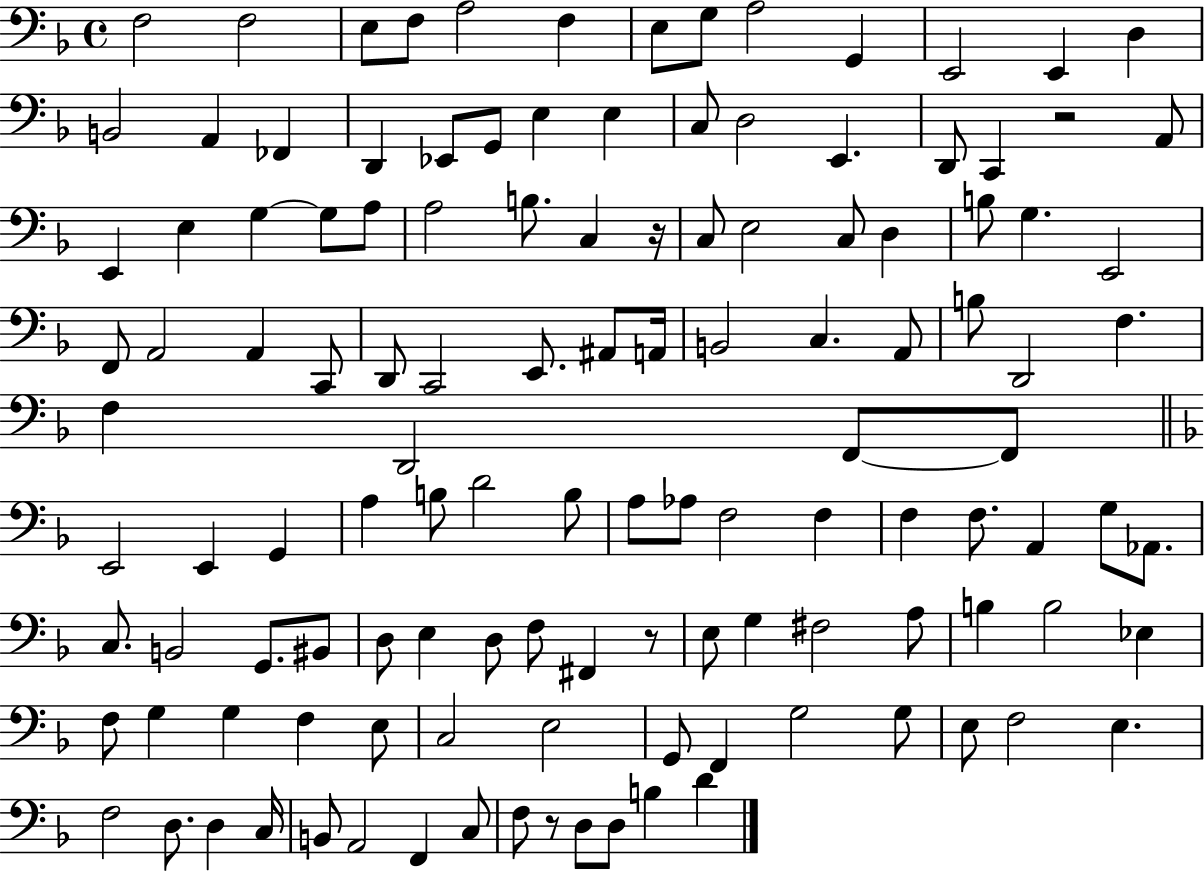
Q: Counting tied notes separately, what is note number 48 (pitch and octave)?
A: C2